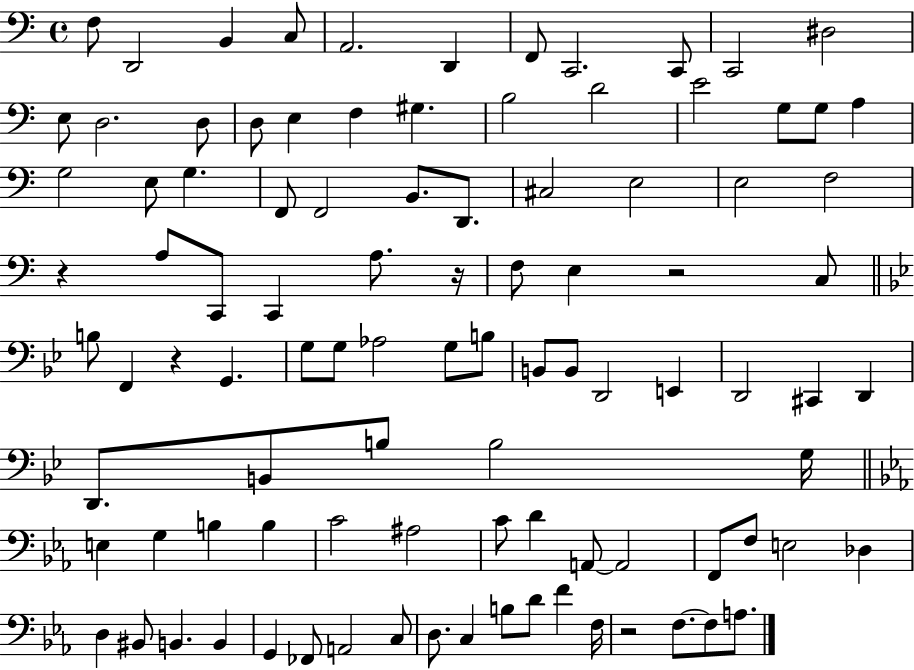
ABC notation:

X:1
T:
M:C
L:1/8
K:C clef=bass
F, D,,4 B,,2 C, | A,,6 D,,2 | F,, C,,6 C,, | C,,4 ^D,4 |
E, D,6 D, | D, E,2 F,2 ^G,3 | B,4 D4 | E4 G, G, A,2 |
G,4 E, G,3 | F,, F,,4 B,,3/2 D,,3/2 | ^C,4 E,4 | E,4 F,4 |
z2 A, C,, C,,2 A,3/2 z/2 | F, E,2 z4 C, ||
K:Gm clef=bass
=B, F,,2 z2 G,,3 | G, G, _A,4 G, =B, | =B,, =B,, D,,4 =E,,2 | D,,4 ^C,,2 D,,2 |
D,,3/2 =B,, =B, =B,4 G,/2 ||
K:Eb clef=bass
=E,2 G,2 =B,2 =B,2 | C4 ^A,4 | C D2 =A,,- =A,,4 | F,, F, =E,4 _D,2 |
D,2 ^B,, =B,,3 =B,,2 | G,,2 _F,, =A,,4 C, | D,3/2 C,2 =B, D F2 F,/2 | z4 F,3/2- F, =A,3/2 |]